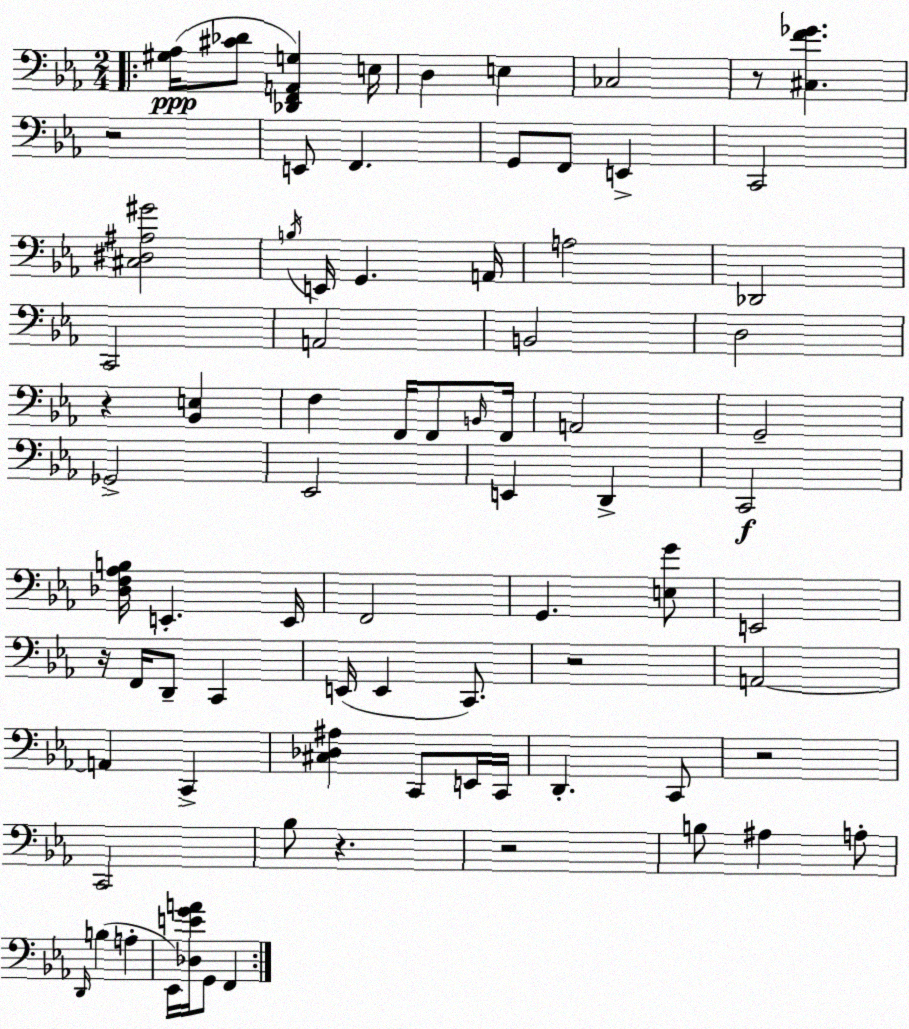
X:1
T:
M:2/4
L:1/8
K:Cm clef=bass
|: (!ppp![^G,A,]/2 [^C_D] [_D,,F,,=A,,=G,]2) =E,/2 | D,2 =E,2 | _C,4 | z [^C,F_G]3 |
z4 | =E,, F,,3 | G,, F,, !accent!=E,,2 | C,,4 |
[^C,^D,^A,^G]4 | {/=B,/2} =E,,/2 G,,3 =A,,/2 | =A,4 | _D,,4 |
C,,4 | =A,,4 | =B,,4 | D,4 |
z2 [B,,=E,]2 | F,2 F,,/2 F,, {=B,,/2} F,,/2 | =A,,4 | !tenuto!G,,4 |
!accent!_G,,4 | E,,4 | =E,,2 !accent!D,,2 | !f!C,,4 |
[_D,F,A,=B,]/2 .=E,,3 =E,,/2 | F,,4 | G,,3 [=E,G] | =E,,4 |
z/2 F,,/2 !tenuto!D,, C,,2 | (=E,,/2 =E,,2 C,,3/2) | z4 | =A,,4- |
=A,,2 !accent!C,,2 | [^C,_D,^A,]2 =C,, =E,,/2 =C,,/2 | .D,,3 C,, | z4 |
C,,4 | B, z3 | z4 | =B, ^A,2 .=A, |
{D,,/2} (=B,2 .=A,2 | E,,/2) [_D,=EG=A]/2 G,, F,,2 :|